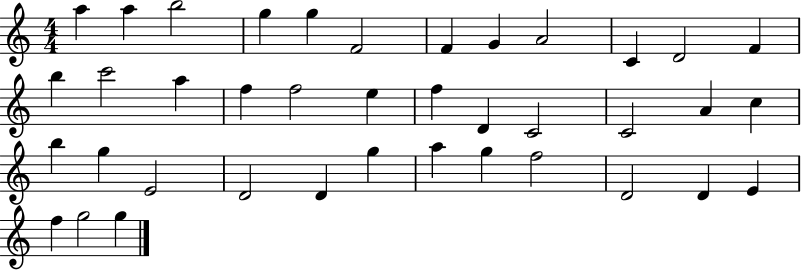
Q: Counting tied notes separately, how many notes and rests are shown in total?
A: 39